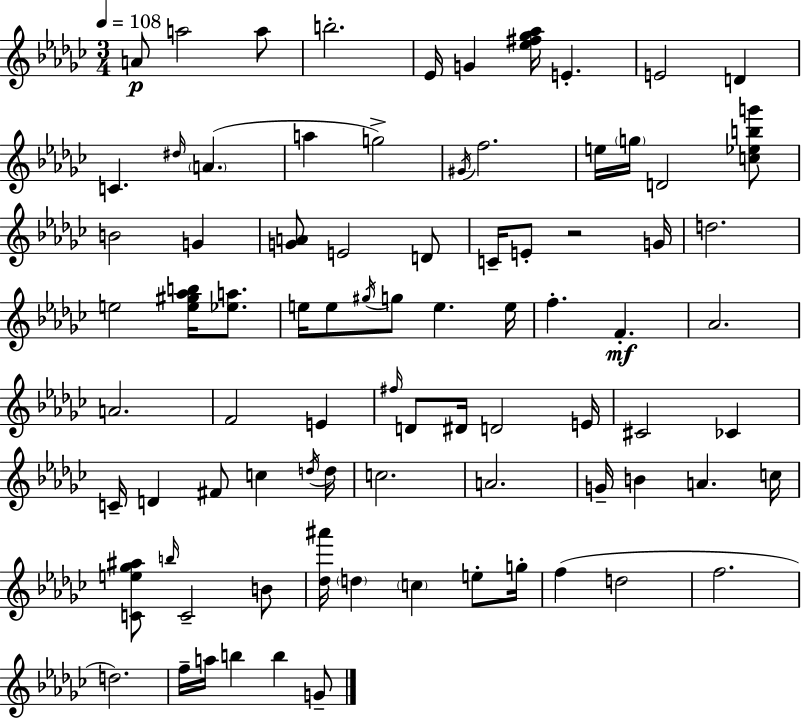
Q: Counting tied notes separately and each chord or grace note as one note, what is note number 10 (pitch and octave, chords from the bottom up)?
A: D4